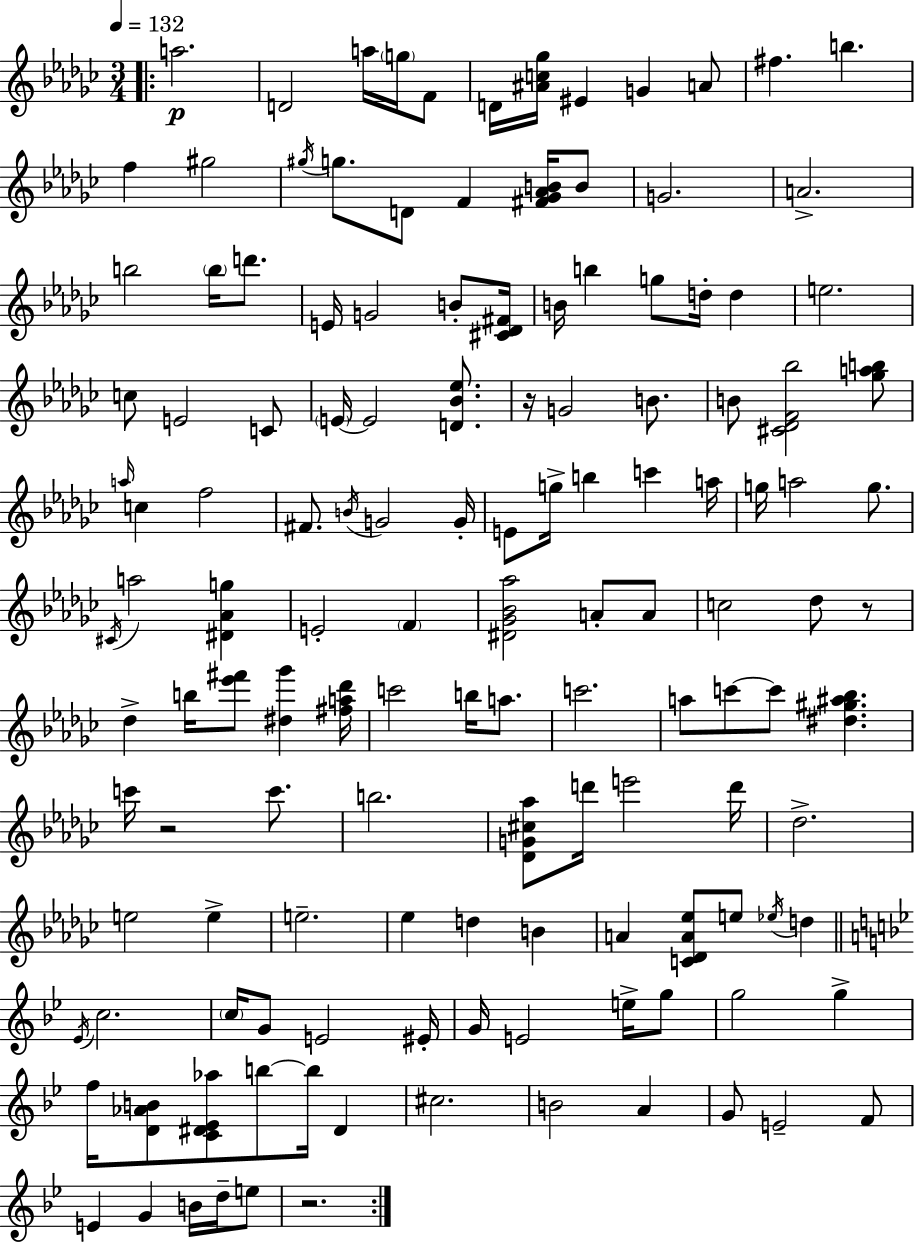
{
  \clef treble
  \numericTimeSignature
  \time 3/4
  \key ees \minor
  \tempo 4 = 132
  \repeat volta 2 { \bar ".|:" a''2.\p | d'2 a''16 \parenthesize g''16 f'8 | d'16 <ais' c'' ges''>16 eis'4 g'4 a'8 | fis''4. b''4. | \break f''4 gis''2 | \acciaccatura { gis''16 } g''8. d'8 f'4 <fis' ges' aes' b'>16 b'8 | g'2. | a'2.-> | \break b''2 \parenthesize b''16 d'''8. | e'16 g'2 b'8-. <cis' des' fis'>16 | b'16 b''4 g''8 d''16-. d''4 | e''2. | \break c''8 e'2 c'8 | \parenthesize e'16~ e'2 <d' bes' ees''>8. | r16 g'2 b'8. | b'8 <cis' des' f' bes''>2 <ges'' a'' b''>8 | \break \grace { a''16 } c''4 f''2 | fis'8. \acciaccatura { b'16 } g'2 g'16-. | e'8 g''16-> b''4 c'''4 a''16 | g''16 a''2 g''8. | \break \acciaccatura { cis'16 } a''2 <dis' aes' g''>4 | e'2-. \parenthesize f'4 | <dis' ges' bes' aes''>2 a'8-. a'8 | c''2 des''8 r8 | \break des''4-> b''16 <ees''' fis'''>8 <dis'' ges'''>4 <fis'' a'' des'''>16 | c'''2 b''16 a''8. | c'''2. | a''8 c'''8~ c'''8 <dis'' gis'' ais'' bes''>4. | \break c'''16 r2 c'''8. | b''2. | <des' g' cis'' aes''>8 d'''16 e'''2 d'''16 | des''2.-> | \break e''2 e''4-> | e''2.-- | ees''4 d''4 b'4 | a'4 <c' des' a' ees''>8 e''8 \acciaccatura { ees''16 } d''4 | \break \bar "||" \break \key bes \major \acciaccatura { ees'16 } c''2. | \parenthesize c''16 g'8 e'2 eis'16-. | g'16 e'2 e''16-> g''8 | g''2 g''4-> | \break f''16 <d' aes' b'>8 <c' dis' ees' aes''>8 b''8~ b''16 dis'4 | cis''2. | b'2 a'4 | g'8 e'2-- f'8 | \break e'4 g'4 b'16 d''16-- e''8 | r2. | }
}